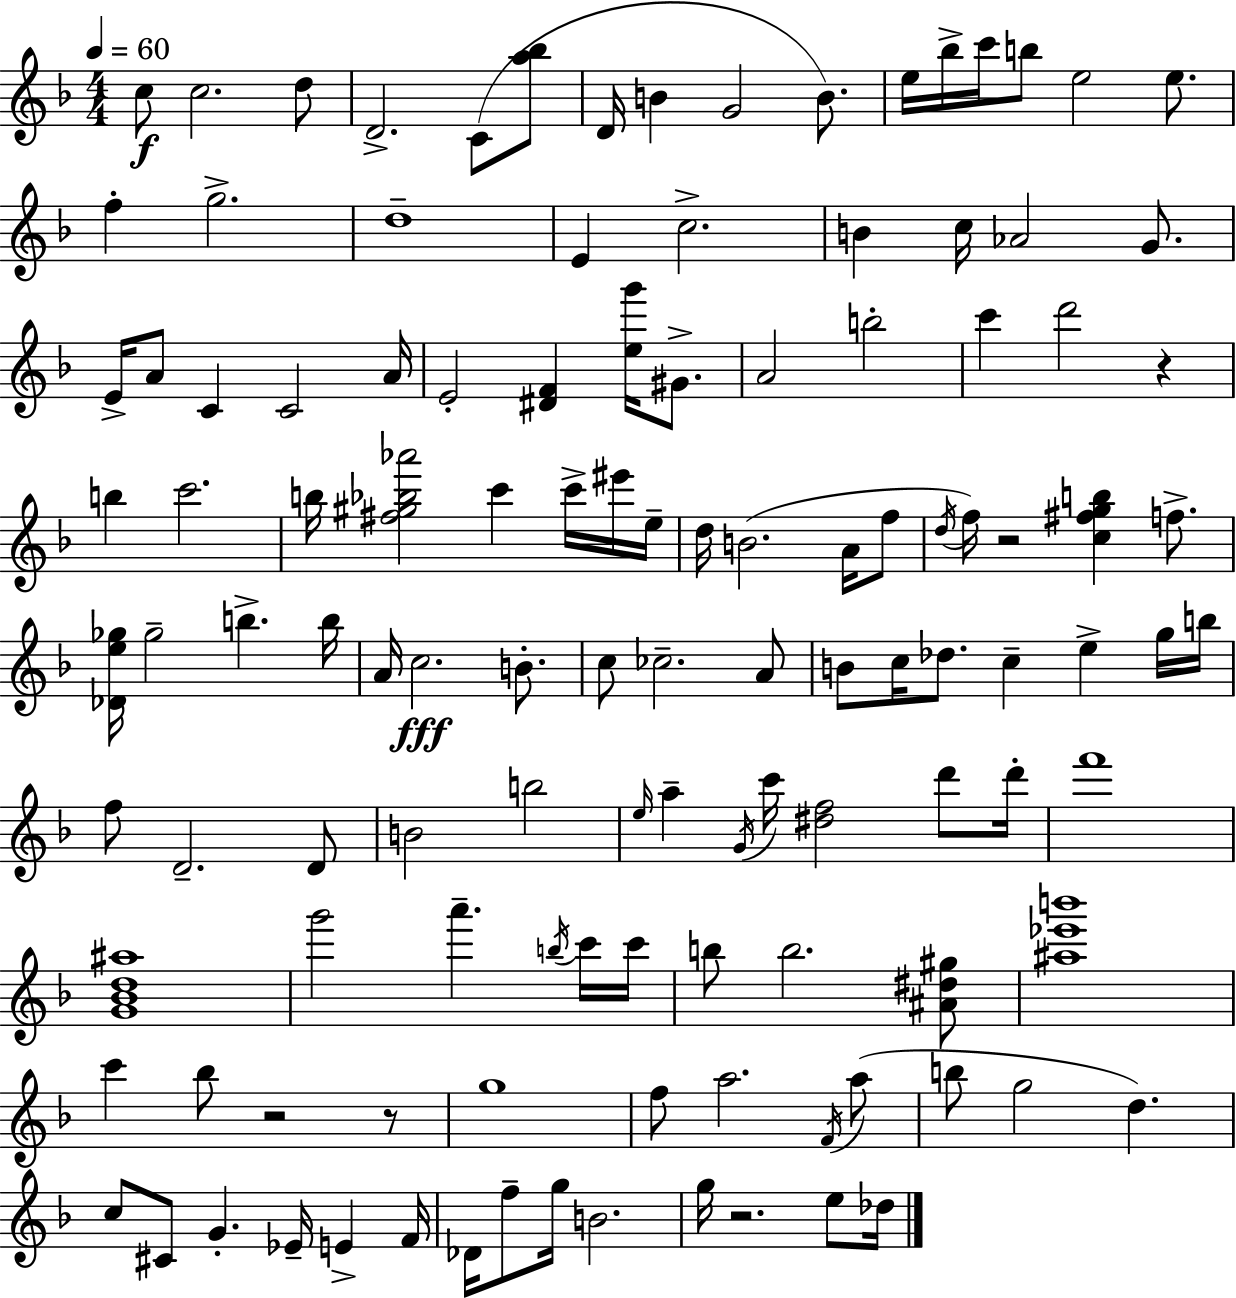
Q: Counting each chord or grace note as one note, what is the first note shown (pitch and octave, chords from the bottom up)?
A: C5